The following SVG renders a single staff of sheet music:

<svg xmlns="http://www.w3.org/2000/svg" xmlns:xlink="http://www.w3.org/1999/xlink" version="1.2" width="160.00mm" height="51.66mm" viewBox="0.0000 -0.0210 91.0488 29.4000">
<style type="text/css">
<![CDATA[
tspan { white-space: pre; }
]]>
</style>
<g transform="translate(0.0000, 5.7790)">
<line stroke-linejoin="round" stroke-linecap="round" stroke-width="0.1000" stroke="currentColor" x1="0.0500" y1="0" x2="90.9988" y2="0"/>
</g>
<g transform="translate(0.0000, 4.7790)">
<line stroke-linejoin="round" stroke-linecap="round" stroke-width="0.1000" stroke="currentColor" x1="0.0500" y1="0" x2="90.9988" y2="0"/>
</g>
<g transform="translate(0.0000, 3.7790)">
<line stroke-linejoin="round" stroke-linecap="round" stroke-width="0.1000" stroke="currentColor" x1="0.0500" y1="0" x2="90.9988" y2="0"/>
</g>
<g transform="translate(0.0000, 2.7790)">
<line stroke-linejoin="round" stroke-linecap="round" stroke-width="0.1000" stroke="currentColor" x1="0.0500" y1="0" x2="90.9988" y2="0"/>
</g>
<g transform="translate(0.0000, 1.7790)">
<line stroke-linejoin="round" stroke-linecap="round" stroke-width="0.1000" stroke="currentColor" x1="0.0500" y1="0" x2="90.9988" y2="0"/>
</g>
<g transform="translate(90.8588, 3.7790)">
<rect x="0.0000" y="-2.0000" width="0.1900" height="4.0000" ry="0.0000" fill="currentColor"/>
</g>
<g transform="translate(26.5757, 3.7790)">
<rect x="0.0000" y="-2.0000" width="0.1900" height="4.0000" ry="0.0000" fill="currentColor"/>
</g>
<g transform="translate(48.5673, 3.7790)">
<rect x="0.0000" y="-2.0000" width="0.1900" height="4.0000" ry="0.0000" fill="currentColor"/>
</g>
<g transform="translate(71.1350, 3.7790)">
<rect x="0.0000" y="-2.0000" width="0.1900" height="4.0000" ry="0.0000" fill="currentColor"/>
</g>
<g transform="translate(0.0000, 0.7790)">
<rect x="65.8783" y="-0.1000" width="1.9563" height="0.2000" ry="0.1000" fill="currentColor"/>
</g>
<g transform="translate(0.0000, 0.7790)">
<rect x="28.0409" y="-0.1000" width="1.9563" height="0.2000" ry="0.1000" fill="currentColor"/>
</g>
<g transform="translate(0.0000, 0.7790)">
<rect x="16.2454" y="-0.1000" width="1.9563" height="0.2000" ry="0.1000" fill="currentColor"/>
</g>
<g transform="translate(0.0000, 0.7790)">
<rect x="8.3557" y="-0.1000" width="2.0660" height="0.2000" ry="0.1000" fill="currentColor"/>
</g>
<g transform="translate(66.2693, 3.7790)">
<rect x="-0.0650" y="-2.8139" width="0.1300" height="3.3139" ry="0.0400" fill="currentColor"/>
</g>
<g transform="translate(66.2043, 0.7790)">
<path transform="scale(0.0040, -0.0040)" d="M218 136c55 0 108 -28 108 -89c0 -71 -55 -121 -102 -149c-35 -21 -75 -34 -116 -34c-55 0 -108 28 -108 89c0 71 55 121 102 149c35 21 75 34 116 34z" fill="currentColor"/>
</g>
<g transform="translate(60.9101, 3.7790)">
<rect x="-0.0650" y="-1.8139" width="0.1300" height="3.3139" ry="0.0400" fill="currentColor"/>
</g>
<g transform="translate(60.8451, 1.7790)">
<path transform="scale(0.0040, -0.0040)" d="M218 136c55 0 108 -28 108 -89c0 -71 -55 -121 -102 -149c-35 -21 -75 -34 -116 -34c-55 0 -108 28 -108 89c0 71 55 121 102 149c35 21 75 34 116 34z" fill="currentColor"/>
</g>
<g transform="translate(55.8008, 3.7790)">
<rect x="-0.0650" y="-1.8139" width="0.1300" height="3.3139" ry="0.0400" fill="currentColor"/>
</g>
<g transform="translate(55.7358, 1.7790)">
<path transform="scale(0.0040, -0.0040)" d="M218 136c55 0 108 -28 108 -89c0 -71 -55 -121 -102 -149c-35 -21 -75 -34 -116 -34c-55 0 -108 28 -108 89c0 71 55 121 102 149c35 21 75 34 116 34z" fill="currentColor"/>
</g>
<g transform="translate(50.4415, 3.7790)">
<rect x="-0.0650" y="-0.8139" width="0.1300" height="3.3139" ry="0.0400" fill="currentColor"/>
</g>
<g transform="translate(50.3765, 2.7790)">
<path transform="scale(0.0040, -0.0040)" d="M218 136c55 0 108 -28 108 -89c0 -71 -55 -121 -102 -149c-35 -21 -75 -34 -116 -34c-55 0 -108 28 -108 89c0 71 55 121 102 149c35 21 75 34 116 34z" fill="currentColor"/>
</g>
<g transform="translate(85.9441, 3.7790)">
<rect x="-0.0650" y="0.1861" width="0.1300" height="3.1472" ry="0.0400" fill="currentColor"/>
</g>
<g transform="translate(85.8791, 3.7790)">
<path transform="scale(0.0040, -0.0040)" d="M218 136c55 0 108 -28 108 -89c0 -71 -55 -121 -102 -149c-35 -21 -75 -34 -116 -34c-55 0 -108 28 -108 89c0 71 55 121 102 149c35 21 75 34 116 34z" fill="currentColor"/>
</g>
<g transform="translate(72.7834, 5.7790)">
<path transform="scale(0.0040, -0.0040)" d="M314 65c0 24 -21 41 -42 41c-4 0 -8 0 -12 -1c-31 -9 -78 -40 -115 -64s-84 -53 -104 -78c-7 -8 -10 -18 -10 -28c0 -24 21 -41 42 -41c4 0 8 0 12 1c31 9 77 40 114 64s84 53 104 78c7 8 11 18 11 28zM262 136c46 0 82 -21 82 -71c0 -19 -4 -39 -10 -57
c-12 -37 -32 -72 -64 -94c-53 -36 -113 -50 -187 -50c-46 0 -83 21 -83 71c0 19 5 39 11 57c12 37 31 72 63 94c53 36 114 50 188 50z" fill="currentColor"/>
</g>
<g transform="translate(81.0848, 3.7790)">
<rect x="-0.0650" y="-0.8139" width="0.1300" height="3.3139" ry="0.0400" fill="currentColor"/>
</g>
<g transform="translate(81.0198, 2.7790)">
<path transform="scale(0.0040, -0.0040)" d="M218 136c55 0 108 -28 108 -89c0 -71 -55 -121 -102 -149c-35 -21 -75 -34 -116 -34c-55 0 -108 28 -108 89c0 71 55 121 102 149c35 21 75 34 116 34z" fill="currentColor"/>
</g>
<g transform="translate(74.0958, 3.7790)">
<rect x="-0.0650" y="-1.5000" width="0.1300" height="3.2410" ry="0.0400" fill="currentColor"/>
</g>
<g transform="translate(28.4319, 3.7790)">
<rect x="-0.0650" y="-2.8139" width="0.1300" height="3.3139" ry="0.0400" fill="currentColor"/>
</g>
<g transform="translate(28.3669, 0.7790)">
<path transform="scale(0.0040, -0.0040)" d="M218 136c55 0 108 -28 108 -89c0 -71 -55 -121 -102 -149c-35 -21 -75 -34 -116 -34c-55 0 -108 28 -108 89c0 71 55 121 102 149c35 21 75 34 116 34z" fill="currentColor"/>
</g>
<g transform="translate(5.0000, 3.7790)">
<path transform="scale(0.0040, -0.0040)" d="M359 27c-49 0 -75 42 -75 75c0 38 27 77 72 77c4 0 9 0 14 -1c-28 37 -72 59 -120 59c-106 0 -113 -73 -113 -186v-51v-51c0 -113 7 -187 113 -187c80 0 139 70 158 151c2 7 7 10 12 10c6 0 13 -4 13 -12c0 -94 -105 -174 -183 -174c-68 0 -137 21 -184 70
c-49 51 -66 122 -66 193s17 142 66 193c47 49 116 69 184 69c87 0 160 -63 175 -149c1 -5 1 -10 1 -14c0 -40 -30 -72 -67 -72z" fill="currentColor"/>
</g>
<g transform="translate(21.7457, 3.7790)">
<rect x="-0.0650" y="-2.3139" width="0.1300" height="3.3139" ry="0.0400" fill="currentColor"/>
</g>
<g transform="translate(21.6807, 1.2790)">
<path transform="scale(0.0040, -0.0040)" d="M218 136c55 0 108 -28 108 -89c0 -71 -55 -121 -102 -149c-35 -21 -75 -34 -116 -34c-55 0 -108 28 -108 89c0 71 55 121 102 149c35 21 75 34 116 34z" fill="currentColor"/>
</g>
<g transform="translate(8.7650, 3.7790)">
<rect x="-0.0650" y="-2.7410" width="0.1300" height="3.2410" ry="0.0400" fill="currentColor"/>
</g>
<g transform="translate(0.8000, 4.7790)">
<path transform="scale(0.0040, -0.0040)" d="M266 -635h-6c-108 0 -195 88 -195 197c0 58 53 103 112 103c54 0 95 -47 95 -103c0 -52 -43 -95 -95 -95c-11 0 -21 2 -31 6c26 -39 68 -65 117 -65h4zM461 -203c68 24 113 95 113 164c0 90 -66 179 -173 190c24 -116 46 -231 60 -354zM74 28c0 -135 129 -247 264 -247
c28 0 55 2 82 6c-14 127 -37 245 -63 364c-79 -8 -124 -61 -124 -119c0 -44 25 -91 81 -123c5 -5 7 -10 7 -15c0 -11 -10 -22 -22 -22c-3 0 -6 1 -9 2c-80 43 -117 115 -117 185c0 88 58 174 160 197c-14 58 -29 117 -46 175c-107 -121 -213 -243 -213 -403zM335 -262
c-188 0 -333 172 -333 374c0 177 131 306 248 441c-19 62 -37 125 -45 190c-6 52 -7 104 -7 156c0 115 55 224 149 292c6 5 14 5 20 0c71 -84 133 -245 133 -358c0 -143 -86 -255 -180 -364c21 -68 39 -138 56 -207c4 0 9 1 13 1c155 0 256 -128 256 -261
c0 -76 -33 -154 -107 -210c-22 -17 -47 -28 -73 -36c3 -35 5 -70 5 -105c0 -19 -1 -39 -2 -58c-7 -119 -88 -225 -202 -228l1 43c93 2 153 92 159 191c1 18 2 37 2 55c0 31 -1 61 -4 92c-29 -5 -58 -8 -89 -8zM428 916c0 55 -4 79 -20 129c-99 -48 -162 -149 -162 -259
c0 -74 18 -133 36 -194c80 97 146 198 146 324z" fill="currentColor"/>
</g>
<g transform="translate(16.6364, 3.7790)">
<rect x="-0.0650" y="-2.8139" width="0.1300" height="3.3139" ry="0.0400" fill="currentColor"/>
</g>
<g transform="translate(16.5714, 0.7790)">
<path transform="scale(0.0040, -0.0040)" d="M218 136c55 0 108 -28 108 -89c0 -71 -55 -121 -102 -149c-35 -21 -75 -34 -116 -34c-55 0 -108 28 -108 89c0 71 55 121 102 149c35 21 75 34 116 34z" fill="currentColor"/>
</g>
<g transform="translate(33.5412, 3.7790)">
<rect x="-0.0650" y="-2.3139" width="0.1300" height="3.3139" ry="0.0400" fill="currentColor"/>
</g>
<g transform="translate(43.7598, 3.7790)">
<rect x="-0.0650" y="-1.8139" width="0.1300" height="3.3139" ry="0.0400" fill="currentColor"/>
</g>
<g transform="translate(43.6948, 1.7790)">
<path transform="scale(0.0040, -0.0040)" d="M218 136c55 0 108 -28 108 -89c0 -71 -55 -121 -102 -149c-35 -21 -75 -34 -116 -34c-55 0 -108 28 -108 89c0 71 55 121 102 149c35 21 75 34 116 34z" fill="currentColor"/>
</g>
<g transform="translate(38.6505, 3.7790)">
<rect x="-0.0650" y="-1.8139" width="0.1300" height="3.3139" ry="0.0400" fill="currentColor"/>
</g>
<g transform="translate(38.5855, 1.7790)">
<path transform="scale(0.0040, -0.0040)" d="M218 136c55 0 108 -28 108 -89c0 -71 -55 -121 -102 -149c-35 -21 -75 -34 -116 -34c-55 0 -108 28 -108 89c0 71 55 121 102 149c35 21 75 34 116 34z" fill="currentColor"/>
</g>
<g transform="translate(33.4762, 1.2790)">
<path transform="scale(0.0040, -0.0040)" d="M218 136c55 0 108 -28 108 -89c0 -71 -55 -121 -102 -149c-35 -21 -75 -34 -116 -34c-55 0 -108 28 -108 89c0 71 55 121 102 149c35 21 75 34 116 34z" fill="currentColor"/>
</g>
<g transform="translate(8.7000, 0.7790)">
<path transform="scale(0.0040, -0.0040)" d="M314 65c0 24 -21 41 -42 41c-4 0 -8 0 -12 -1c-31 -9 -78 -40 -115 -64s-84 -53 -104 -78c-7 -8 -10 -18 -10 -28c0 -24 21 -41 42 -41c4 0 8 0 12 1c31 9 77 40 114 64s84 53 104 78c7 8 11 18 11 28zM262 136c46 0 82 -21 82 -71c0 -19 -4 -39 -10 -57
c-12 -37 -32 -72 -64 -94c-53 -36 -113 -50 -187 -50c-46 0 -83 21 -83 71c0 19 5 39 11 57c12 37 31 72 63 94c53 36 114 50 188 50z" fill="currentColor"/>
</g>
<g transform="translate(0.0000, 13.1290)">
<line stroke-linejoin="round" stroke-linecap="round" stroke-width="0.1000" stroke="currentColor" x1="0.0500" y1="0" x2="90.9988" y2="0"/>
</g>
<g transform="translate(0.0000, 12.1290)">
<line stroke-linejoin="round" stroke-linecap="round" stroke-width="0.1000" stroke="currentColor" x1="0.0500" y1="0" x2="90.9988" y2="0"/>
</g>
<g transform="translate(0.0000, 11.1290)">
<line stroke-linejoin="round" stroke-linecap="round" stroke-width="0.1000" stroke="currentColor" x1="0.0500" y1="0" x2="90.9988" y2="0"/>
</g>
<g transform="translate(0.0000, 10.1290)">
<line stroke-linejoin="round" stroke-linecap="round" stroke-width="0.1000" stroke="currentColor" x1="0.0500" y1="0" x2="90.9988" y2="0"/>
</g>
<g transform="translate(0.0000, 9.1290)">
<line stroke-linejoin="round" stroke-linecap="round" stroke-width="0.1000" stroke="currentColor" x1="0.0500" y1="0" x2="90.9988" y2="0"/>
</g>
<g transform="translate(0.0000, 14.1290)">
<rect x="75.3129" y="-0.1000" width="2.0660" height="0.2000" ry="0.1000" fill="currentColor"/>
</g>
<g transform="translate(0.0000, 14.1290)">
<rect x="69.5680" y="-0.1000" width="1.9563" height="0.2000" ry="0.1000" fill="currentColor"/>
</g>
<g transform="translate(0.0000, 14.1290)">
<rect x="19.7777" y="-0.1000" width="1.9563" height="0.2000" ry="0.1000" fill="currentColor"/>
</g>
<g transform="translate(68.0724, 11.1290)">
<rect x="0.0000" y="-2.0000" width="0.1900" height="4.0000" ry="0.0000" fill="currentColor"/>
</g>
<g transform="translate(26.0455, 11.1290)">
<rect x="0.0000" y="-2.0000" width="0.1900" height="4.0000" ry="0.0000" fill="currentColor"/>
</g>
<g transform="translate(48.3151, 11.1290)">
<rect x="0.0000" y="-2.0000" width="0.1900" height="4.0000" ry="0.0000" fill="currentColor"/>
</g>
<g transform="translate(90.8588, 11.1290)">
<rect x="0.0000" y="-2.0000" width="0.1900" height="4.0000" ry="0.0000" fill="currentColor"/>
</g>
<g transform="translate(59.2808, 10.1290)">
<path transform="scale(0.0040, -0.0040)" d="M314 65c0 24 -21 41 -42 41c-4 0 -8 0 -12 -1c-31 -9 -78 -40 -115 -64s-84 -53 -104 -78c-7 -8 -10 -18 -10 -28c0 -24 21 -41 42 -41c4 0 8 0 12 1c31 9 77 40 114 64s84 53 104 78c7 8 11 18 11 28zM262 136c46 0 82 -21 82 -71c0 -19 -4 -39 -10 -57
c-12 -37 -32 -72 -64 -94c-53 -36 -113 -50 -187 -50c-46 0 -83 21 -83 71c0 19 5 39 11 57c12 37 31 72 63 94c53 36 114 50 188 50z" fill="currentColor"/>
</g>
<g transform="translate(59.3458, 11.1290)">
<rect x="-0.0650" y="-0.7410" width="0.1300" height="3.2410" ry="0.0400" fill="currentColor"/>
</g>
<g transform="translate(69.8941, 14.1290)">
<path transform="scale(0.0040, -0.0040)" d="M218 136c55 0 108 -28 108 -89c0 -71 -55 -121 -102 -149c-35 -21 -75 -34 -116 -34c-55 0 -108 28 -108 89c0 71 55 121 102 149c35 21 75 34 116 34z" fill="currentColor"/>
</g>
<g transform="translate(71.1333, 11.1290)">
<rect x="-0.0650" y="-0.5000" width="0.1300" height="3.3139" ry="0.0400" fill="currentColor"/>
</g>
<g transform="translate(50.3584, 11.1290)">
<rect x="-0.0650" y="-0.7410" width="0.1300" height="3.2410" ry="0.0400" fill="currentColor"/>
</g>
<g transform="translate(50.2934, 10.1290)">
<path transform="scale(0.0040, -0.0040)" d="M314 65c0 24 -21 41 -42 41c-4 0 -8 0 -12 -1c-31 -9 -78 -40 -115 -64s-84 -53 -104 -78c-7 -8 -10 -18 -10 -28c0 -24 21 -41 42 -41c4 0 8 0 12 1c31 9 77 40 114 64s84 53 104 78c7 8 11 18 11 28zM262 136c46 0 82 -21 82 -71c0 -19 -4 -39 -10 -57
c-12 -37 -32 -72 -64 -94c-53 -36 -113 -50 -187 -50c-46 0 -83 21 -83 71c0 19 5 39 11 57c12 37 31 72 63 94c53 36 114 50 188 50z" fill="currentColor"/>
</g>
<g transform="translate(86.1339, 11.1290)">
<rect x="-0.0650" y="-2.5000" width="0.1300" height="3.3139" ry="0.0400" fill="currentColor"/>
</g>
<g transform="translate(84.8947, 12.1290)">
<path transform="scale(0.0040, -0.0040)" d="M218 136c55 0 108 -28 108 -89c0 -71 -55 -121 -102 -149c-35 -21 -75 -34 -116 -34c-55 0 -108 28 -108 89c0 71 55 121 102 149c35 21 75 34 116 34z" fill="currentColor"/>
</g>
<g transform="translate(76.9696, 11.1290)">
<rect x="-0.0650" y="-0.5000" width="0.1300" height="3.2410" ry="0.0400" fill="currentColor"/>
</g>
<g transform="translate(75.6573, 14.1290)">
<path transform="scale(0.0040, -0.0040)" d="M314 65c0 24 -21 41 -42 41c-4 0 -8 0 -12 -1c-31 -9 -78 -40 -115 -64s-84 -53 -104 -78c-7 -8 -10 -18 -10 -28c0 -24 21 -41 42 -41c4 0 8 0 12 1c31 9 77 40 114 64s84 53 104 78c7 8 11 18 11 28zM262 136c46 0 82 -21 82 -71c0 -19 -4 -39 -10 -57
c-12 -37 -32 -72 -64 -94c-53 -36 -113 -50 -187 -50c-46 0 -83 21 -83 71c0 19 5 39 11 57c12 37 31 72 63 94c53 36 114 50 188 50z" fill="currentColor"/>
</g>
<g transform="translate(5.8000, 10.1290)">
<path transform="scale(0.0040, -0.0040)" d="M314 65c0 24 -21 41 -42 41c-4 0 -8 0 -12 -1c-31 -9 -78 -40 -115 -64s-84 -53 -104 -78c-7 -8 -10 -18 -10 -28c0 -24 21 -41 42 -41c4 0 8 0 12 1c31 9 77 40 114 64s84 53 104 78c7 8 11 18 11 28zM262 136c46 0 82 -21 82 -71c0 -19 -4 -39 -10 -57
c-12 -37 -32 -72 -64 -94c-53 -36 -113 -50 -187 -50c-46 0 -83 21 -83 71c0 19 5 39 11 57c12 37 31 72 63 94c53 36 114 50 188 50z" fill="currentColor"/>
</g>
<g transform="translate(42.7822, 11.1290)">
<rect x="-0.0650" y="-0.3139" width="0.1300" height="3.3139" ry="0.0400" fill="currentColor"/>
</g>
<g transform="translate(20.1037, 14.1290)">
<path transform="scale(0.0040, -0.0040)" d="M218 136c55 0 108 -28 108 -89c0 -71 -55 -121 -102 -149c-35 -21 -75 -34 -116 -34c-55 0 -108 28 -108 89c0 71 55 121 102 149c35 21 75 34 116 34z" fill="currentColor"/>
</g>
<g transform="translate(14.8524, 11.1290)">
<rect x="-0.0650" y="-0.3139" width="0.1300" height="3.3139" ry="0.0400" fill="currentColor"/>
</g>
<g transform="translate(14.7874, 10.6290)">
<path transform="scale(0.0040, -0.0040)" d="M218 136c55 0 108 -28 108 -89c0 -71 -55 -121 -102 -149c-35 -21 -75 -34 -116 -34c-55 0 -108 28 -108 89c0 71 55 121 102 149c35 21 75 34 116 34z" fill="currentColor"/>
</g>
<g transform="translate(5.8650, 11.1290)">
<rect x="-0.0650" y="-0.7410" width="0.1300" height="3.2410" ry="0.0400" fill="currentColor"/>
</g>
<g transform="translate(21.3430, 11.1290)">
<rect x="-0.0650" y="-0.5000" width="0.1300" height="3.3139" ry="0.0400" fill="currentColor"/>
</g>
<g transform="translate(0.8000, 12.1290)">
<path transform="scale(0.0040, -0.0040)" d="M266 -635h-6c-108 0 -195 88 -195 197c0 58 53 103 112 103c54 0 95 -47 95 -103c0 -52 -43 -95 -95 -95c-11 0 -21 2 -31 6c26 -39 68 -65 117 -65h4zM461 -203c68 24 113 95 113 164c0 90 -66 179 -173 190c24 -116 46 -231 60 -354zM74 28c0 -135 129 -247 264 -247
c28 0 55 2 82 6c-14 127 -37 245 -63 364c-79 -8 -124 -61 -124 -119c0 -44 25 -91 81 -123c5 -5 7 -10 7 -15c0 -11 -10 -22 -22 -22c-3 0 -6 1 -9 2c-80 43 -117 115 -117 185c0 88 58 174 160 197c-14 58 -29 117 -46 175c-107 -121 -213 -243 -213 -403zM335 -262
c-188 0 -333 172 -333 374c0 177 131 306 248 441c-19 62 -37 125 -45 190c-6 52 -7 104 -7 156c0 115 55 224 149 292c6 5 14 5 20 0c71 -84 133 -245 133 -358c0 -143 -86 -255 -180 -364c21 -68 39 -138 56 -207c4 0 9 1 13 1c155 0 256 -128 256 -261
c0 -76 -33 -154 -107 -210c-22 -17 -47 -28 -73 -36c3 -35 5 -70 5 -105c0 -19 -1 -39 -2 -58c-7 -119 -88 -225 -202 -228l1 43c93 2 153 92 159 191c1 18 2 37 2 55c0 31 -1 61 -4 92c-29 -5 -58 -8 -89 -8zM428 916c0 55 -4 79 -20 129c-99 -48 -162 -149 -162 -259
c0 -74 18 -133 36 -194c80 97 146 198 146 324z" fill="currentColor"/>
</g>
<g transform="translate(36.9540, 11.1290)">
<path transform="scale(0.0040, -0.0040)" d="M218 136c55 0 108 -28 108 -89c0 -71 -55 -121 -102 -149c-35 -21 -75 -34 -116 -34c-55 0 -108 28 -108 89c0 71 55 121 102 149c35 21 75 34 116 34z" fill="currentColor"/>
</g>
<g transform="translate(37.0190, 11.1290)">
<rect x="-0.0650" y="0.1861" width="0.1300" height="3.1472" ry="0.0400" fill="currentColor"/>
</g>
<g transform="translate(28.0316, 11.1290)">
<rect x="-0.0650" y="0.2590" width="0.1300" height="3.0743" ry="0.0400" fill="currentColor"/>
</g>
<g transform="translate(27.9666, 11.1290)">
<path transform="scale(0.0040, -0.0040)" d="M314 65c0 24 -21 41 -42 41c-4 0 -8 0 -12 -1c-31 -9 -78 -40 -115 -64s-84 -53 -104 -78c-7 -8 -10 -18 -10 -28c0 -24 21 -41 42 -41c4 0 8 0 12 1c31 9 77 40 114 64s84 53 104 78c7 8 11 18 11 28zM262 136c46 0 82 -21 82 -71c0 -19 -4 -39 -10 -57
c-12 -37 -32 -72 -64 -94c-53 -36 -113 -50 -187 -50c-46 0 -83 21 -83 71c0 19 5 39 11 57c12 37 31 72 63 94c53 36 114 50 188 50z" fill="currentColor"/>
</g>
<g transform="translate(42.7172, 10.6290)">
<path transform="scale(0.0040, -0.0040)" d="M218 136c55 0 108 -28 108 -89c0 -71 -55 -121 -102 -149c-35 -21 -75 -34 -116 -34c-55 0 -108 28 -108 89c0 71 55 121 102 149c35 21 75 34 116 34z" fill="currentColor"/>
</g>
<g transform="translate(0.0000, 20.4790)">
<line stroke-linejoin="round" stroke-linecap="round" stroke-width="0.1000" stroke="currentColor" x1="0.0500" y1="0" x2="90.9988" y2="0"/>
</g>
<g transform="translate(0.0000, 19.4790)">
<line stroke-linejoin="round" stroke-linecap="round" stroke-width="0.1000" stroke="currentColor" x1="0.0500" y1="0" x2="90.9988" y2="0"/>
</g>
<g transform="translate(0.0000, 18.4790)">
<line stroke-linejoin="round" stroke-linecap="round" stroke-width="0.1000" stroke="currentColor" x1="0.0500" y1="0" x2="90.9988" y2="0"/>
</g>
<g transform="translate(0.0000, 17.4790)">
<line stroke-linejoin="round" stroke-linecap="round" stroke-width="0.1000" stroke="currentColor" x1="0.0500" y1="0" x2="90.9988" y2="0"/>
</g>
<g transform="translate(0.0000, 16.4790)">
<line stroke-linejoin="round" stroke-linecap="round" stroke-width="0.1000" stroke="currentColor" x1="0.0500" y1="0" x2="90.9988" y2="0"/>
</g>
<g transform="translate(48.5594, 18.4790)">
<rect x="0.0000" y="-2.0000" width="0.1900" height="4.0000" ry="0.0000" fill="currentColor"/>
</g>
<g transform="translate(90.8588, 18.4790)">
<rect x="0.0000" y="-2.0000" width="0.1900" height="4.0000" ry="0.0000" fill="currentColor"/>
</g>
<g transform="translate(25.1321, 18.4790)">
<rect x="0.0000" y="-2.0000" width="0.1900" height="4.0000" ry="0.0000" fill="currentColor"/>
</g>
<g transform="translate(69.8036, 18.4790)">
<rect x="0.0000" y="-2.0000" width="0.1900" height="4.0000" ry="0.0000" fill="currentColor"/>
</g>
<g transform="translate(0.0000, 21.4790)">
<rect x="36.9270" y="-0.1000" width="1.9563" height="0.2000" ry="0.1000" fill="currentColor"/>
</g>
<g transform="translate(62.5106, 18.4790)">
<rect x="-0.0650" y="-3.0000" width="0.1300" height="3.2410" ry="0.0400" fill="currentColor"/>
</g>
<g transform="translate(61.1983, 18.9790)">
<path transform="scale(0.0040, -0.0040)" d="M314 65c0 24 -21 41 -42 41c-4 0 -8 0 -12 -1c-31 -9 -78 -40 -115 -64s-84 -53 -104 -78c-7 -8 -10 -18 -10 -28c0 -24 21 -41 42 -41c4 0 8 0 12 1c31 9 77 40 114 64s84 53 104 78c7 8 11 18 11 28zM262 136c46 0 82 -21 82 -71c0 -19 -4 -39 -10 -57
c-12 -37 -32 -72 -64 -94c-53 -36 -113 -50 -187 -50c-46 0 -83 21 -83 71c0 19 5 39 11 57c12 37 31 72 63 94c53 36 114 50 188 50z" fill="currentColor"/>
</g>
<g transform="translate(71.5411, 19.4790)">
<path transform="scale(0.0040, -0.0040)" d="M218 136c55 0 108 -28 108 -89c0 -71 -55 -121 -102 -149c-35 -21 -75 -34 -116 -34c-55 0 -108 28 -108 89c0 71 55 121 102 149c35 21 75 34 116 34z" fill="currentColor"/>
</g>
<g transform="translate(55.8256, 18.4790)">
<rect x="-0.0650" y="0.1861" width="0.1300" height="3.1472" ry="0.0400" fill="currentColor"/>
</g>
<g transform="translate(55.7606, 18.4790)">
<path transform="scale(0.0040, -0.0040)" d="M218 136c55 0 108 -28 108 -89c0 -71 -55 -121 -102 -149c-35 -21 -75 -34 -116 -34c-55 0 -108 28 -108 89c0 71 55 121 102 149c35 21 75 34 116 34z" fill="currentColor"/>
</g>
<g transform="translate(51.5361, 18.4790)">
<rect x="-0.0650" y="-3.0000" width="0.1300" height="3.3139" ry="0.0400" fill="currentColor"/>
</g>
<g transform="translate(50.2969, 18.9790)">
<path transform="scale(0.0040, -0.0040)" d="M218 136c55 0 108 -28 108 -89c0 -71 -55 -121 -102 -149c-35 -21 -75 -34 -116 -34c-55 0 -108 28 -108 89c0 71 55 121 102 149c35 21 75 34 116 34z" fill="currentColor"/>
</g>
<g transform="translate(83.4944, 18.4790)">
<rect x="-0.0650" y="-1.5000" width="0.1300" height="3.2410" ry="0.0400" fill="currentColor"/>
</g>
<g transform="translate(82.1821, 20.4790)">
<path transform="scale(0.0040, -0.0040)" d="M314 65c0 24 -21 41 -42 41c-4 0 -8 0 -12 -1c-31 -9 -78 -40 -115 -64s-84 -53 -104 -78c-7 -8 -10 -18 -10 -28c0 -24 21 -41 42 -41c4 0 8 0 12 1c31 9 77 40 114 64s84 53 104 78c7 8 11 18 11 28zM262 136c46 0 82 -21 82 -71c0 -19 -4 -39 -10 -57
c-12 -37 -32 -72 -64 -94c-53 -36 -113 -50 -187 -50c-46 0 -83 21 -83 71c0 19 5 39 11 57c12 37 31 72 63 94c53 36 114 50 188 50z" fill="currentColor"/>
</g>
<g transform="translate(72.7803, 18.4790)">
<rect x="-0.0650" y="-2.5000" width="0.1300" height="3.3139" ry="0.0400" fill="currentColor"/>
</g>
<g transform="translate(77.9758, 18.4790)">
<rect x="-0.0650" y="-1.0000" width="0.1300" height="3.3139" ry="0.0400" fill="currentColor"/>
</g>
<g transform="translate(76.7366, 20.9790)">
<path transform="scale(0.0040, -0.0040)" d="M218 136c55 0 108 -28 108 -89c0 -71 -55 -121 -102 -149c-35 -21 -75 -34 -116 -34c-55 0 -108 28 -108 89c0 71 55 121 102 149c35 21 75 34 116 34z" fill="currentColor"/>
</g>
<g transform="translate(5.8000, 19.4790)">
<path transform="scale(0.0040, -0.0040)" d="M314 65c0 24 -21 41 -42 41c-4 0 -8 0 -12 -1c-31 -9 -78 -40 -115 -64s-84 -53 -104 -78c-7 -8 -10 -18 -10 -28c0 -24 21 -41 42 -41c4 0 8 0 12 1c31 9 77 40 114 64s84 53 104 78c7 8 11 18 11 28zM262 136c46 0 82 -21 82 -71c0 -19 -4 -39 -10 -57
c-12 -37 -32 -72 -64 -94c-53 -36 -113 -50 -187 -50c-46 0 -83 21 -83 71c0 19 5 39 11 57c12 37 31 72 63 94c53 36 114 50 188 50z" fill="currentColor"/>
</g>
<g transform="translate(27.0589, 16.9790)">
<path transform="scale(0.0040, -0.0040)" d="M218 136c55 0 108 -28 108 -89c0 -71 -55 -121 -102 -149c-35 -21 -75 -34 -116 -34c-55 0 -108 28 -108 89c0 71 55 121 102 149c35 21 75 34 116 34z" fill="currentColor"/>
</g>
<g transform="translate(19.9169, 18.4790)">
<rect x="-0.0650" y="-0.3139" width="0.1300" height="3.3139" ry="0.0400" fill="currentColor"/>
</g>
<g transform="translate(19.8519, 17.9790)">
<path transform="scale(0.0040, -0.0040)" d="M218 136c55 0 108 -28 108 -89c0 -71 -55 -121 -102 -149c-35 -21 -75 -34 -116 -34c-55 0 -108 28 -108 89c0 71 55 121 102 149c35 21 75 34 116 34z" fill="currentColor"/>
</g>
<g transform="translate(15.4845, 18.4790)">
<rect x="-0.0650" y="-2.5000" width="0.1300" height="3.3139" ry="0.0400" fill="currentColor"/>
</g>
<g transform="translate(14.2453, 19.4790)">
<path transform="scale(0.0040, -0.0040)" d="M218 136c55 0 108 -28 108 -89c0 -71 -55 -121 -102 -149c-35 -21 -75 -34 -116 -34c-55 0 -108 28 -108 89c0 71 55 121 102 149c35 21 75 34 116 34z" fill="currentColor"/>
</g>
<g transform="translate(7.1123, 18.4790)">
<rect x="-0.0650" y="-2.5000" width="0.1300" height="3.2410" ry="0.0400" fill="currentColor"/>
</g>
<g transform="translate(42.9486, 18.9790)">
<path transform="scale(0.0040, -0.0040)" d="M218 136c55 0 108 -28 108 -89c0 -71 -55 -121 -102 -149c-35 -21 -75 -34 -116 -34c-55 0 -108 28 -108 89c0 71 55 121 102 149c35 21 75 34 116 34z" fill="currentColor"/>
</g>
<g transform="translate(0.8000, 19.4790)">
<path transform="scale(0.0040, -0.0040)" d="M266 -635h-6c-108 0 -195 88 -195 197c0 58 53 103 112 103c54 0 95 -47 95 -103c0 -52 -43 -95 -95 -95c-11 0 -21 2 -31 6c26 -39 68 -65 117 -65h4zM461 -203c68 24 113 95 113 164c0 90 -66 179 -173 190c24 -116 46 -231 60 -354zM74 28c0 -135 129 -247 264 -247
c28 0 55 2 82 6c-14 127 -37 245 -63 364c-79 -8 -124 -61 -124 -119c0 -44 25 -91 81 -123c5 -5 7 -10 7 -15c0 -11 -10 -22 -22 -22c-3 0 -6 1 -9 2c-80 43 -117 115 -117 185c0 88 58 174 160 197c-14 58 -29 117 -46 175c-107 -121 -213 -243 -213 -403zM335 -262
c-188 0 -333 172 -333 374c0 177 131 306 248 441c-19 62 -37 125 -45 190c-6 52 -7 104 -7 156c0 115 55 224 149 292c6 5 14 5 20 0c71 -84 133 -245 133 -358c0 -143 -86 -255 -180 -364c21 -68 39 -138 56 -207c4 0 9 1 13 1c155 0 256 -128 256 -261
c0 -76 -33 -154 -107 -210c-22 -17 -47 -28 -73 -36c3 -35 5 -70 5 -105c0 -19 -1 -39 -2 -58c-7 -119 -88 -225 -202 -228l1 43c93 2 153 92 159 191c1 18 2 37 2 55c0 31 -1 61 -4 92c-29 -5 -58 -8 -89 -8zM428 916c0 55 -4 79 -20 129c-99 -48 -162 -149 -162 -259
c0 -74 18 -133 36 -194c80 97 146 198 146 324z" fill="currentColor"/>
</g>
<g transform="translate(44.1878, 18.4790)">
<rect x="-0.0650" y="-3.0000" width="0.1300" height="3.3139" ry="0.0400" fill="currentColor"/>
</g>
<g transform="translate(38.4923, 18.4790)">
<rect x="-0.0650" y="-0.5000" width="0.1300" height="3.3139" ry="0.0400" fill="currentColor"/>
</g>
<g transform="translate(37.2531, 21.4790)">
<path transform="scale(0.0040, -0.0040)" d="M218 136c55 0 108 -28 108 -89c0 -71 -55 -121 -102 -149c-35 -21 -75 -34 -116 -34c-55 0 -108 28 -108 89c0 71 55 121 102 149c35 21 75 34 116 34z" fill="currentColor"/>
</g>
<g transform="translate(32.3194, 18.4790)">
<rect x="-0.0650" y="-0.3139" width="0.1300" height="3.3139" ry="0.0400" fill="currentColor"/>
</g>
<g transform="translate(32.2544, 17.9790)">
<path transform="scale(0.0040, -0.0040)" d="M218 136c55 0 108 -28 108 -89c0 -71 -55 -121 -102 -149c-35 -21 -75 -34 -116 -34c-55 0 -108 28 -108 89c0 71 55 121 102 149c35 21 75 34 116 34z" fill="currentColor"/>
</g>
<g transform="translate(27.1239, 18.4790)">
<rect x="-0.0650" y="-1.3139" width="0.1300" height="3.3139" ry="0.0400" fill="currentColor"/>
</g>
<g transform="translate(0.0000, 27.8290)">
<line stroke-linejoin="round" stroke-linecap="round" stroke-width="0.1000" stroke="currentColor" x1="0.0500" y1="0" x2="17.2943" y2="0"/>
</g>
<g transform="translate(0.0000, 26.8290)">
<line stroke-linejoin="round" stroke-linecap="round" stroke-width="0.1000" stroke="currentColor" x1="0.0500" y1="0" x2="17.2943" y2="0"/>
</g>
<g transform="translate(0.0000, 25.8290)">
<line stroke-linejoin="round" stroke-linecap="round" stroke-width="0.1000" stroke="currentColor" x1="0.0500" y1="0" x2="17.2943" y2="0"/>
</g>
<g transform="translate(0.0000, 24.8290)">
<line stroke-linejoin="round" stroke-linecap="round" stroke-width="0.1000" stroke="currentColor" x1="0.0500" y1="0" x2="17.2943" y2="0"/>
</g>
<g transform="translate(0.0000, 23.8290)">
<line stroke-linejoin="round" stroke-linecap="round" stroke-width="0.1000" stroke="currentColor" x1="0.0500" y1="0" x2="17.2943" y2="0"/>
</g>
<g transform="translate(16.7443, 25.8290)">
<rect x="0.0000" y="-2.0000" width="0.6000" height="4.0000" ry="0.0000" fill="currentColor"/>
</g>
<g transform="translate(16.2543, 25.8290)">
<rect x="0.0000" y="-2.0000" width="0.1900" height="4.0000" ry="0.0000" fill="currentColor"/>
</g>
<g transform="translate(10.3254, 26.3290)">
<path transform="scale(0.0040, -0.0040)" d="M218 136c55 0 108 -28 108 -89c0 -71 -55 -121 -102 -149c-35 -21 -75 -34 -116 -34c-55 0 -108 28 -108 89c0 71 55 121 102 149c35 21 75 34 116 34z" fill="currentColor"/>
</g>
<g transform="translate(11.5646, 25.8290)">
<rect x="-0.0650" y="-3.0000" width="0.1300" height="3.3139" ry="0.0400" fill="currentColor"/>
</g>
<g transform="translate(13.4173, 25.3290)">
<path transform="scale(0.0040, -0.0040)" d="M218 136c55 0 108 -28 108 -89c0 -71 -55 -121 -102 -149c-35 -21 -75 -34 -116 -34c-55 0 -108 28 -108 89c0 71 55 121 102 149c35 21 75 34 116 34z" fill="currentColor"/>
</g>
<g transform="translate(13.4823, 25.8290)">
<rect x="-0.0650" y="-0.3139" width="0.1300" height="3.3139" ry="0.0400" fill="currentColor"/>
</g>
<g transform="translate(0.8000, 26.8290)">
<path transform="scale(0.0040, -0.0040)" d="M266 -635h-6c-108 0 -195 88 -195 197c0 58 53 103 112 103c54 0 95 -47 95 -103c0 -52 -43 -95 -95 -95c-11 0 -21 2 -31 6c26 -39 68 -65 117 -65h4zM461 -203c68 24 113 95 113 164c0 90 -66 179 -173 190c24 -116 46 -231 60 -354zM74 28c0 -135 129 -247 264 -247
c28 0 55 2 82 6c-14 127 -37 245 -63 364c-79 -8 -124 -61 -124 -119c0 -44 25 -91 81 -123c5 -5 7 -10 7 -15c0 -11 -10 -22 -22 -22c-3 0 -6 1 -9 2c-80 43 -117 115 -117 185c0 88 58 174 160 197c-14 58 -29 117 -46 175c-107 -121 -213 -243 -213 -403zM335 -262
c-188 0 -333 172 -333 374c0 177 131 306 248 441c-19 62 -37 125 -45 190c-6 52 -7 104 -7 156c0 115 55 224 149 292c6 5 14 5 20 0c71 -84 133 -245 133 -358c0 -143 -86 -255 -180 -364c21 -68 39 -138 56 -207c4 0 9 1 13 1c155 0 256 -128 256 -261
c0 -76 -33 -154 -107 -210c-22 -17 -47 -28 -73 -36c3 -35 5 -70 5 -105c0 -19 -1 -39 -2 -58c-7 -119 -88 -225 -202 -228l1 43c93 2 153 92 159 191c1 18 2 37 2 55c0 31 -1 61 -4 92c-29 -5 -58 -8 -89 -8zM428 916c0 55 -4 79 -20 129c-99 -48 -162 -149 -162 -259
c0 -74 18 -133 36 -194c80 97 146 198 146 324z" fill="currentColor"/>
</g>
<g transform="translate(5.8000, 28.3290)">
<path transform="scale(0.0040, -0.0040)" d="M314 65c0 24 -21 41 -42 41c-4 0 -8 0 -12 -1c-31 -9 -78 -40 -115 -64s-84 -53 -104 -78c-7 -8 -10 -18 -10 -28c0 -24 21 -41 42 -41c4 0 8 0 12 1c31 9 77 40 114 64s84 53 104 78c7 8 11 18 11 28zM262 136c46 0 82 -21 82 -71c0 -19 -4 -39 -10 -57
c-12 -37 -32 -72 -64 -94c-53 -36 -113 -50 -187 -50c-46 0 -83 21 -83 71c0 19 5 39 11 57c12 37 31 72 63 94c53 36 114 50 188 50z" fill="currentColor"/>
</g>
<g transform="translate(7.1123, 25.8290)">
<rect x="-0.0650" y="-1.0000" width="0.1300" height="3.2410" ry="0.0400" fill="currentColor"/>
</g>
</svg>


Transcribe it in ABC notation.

X:1
T:
M:C
L:1/8
K:C
a4 a2 g2 | a2 g2 f2 f2 | d2 f2 f2 a2 | E4 d2 B2 |
d4 c2 C2 | B4 B2 c2 | d4 d4 | C2 C4 G2 |
G4 G2 c2 | e2 c2 C2 A2 | A2 B2 A4 | G2 D2 E4 |
D4 A2 c2 |]